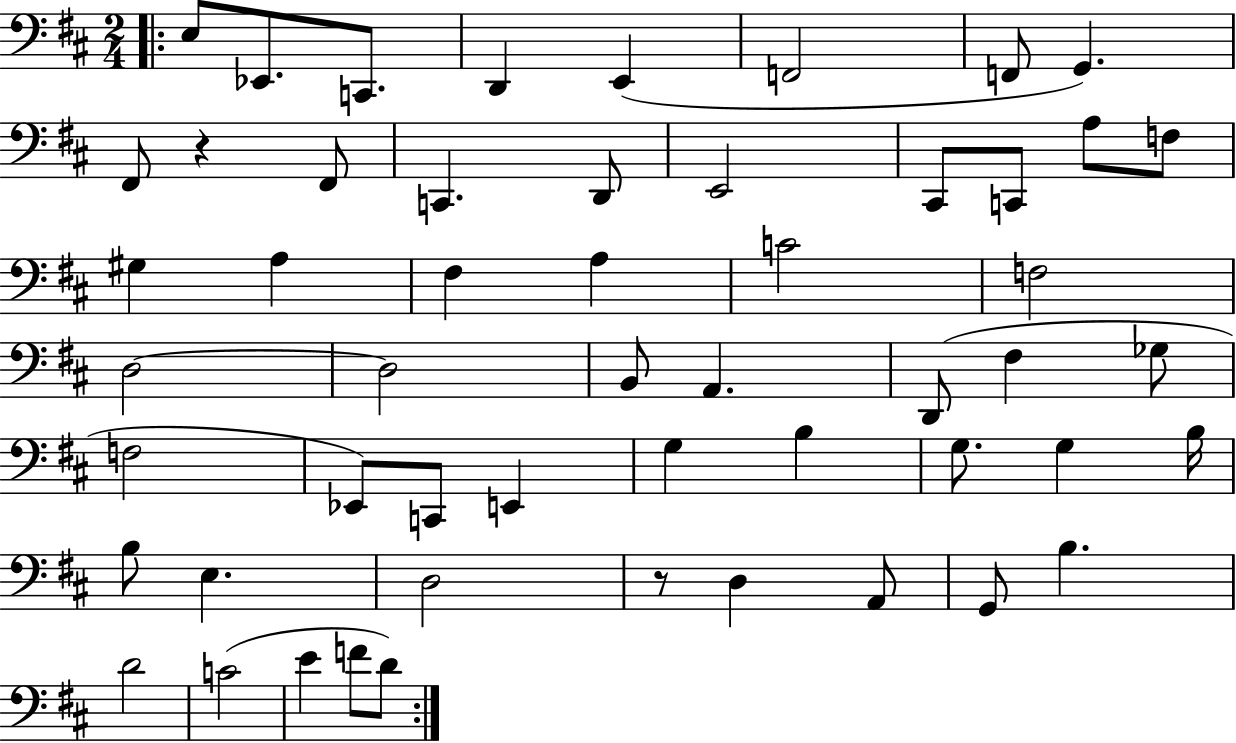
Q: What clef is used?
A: bass